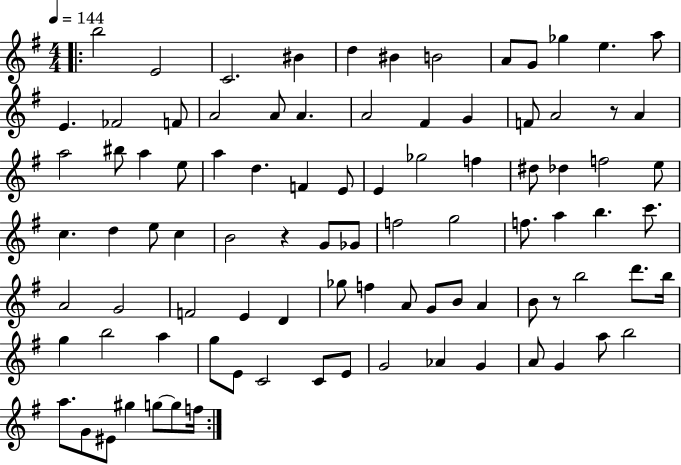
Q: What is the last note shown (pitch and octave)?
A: F5